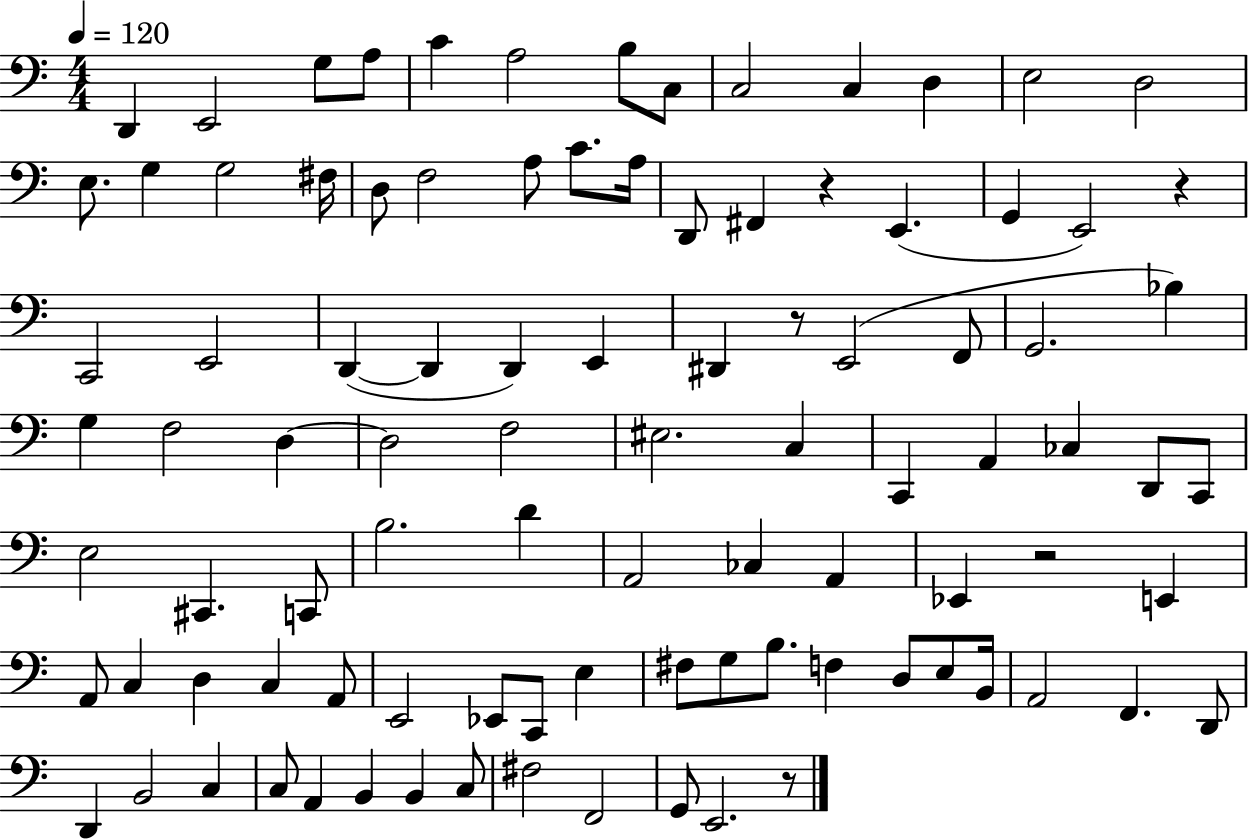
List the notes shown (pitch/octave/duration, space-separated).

D2/q E2/h G3/e A3/e C4/q A3/h B3/e C3/e C3/h C3/q D3/q E3/h D3/h E3/e. G3/q G3/h F#3/s D3/e F3/h A3/e C4/e. A3/s D2/e F#2/q R/q E2/q. G2/q E2/h R/q C2/h E2/h D2/q D2/q D2/q E2/q D#2/q R/e E2/h F2/e G2/h. Bb3/q G3/q F3/h D3/q D3/h F3/h E#3/h. C3/q C2/q A2/q Cb3/q D2/e C2/e E3/h C#2/q. C2/e B3/h. D4/q A2/h Cb3/q A2/q Eb2/q R/h E2/q A2/e C3/q D3/q C3/q A2/e E2/h Eb2/e C2/e E3/q F#3/e G3/e B3/e. F3/q D3/e E3/e B2/s A2/h F2/q. D2/e D2/q B2/h C3/q C3/e A2/q B2/q B2/q C3/e F#3/h F2/h G2/e E2/h. R/e